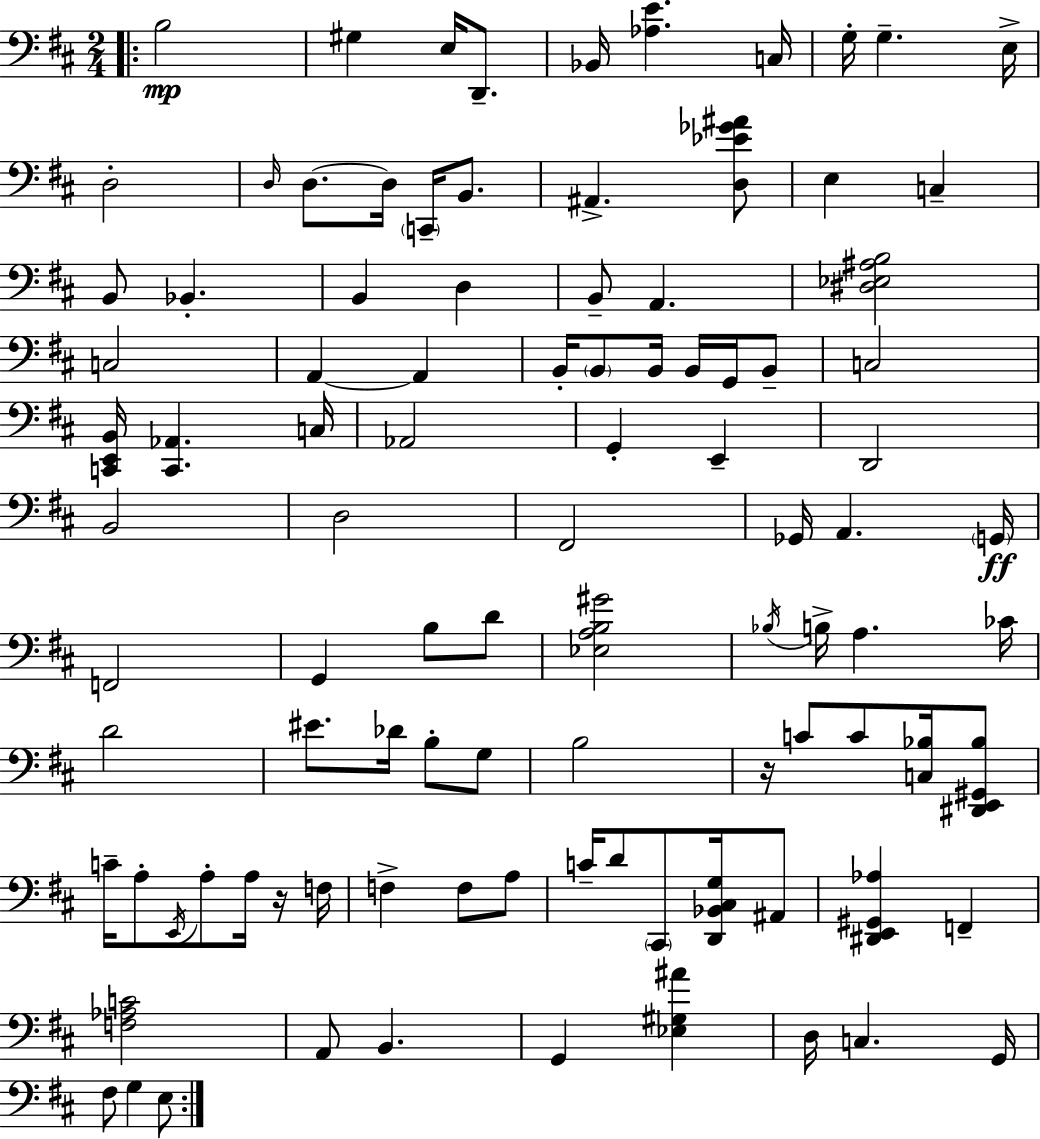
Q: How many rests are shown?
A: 2